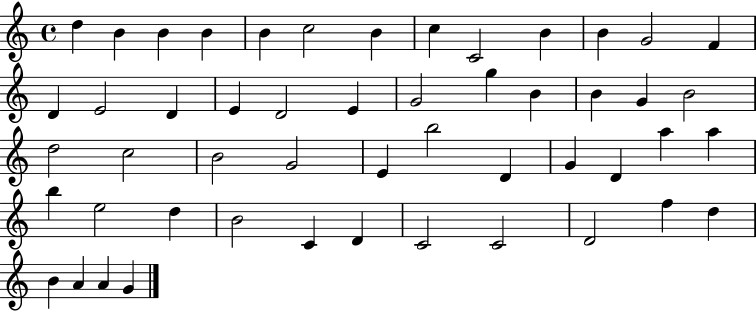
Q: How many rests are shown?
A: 0